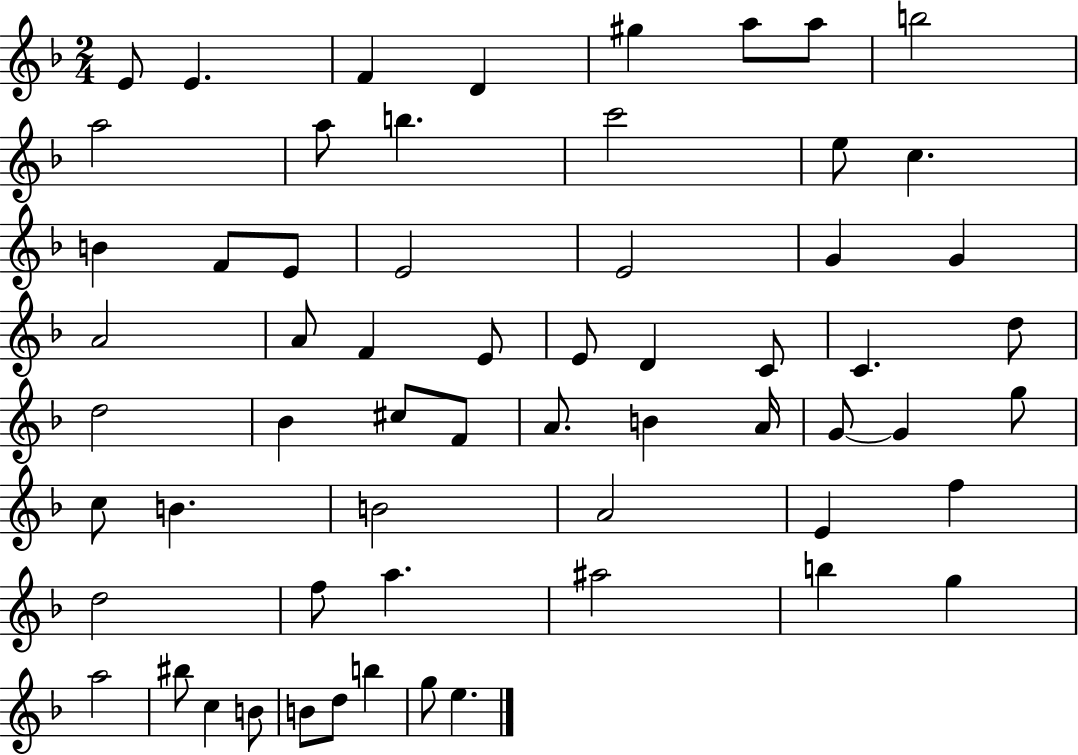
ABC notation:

X:1
T:
M:2/4
L:1/8
K:F
E E3 | F2 D2 | ^g2 a a | =b4 |
a4 | a =b3 | c'4 | e c3 |
=B2 F E | E4 | E4 | G2 G2 |
A4 | A F2 E | E D2 C | C3 d |
d4 | B2 ^c F | A3/2 =B2 A/2 | G- G2 g |
c =B3 | =B4 | A4 | E2 f2 |
d4 | f a3 | ^a4 | =b2 g2 |
a4 | ^b c2 =B | =B d =b2 | g e3 |]